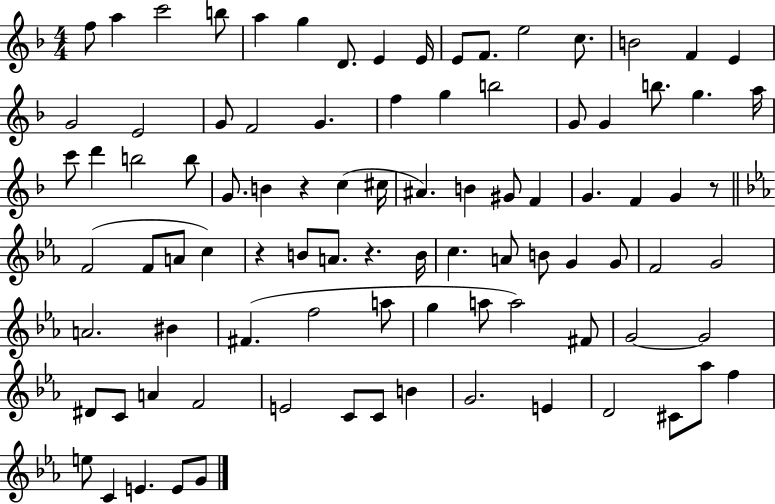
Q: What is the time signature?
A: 4/4